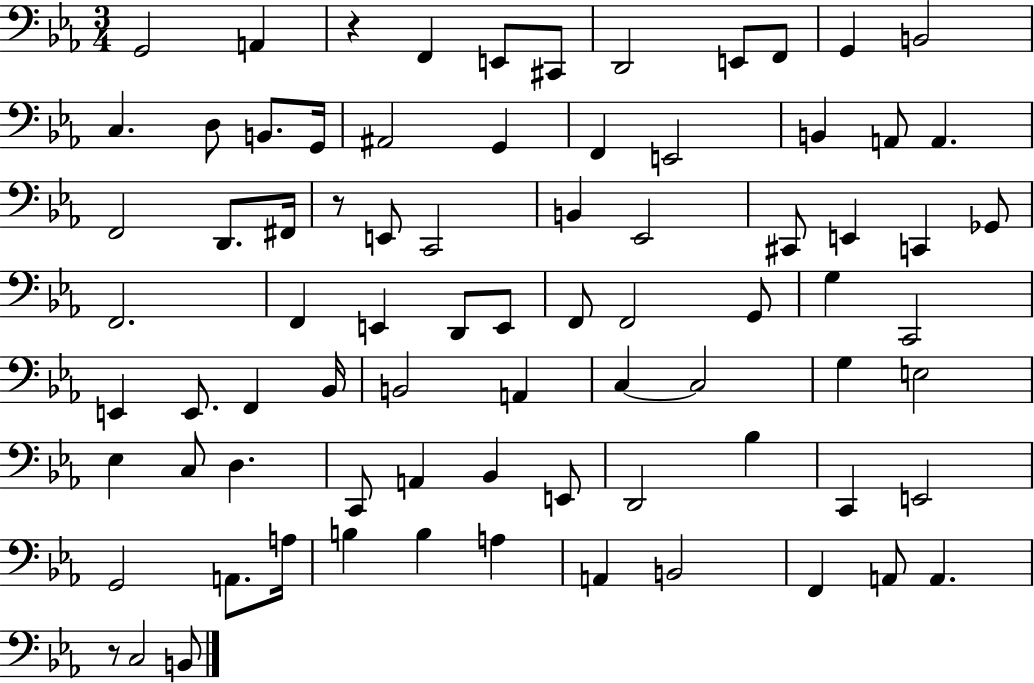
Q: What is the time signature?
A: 3/4